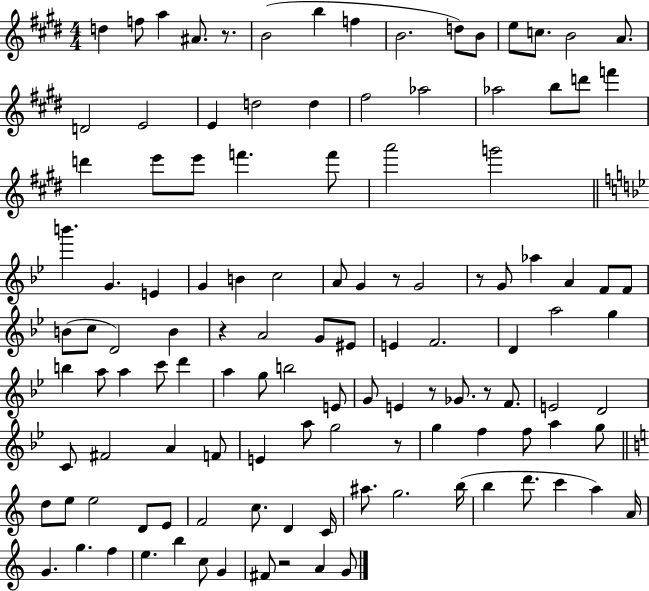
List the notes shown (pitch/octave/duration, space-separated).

D5/q F5/e A5/q A#4/e. R/e. B4/h B5/q F5/q B4/h. D5/e B4/e E5/e C5/e. B4/h A4/e. D4/h E4/h E4/q D5/h D5/q F#5/h Ab5/h Ab5/h B5/e D6/e F6/q D6/q E6/e E6/e F6/q. F6/e A6/h G6/h B6/q. G4/q. E4/q G4/q B4/q C5/h A4/e G4/q R/e G4/h R/e G4/e Ab5/q A4/q F4/e F4/e B4/e C5/e D4/h B4/q R/q A4/h G4/e E#4/e E4/q F4/h. D4/q A5/h G5/q B5/q A5/e A5/q C6/e D6/q A5/q G5/e B5/h E4/e G4/e E4/q R/e Gb4/e. R/e F4/e. E4/h D4/h C4/e F#4/h A4/q F4/e E4/q A5/e G5/h R/e G5/q F5/q F5/e A5/q G5/e D5/e E5/e E5/h D4/e E4/e F4/h C5/e. D4/q C4/s A#5/e. G5/h. B5/s B5/q D6/e. C6/q A5/q A4/s G4/q. G5/q. F5/q E5/q. B5/q C5/e G4/q F#4/e R/h A4/q G4/e